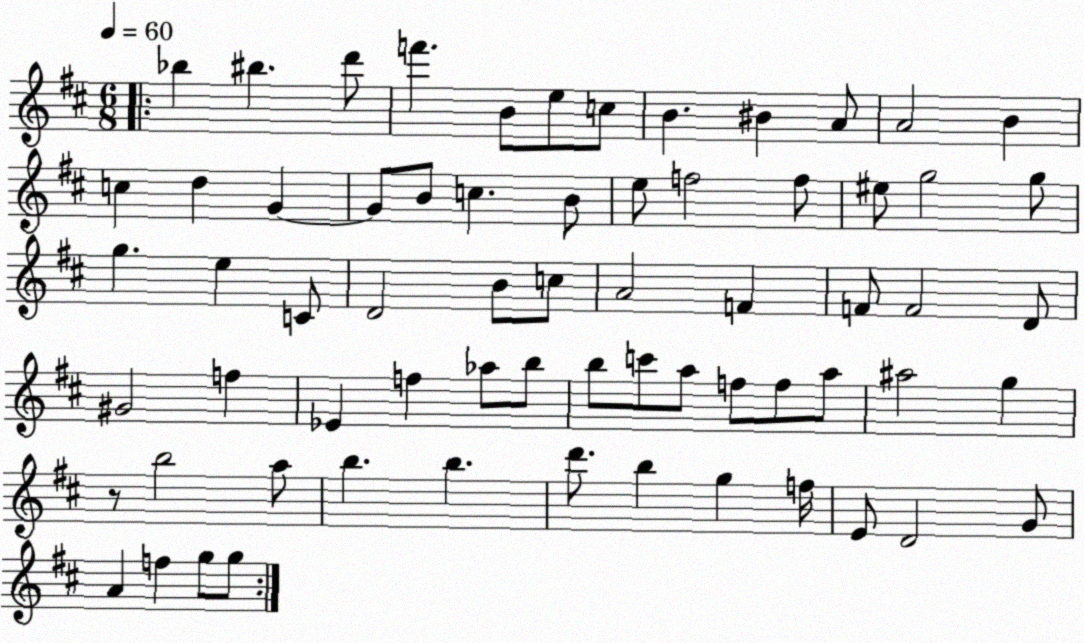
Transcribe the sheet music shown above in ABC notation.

X:1
T:
M:6/8
L:1/8
Q:1/4=60
K:D
|: _b2 ^b3 d' | =f'3 B e =c | B3 ^B2 A | A4 B2 |
=c2 d2 G2- | G B =c3 B | e =f4 =f | ^e g4 g |
g3 e2 =C | D4 B =c | A4 =F2 | =F =F4 D |
^G4 =f2 | _E2 =f2 _a b | b =c' a =f =f a | ^a4 g2 |
z b4 a | b3 b3 | d'3/2 b2 g2 =f/2 | E D4 G |
A2 =f2 g g :|